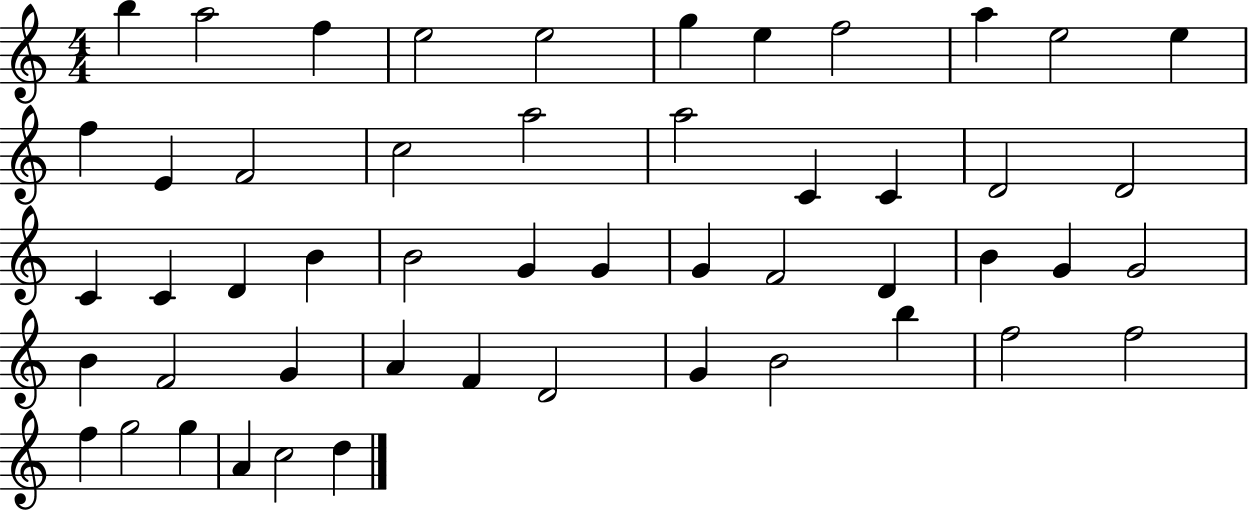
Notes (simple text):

B5/q A5/h F5/q E5/h E5/h G5/q E5/q F5/h A5/q E5/h E5/q F5/q E4/q F4/h C5/h A5/h A5/h C4/q C4/q D4/h D4/h C4/q C4/q D4/q B4/q B4/h G4/q G4/q G4/q F4/h D4/q B4/q G4/q G4/h B4/q F4/h G4/q A4/q F4/q D4/h G4/q B4/h B5/q F5/h F5/h F5/q G5/h G5/q A4/q C5/h D5/q